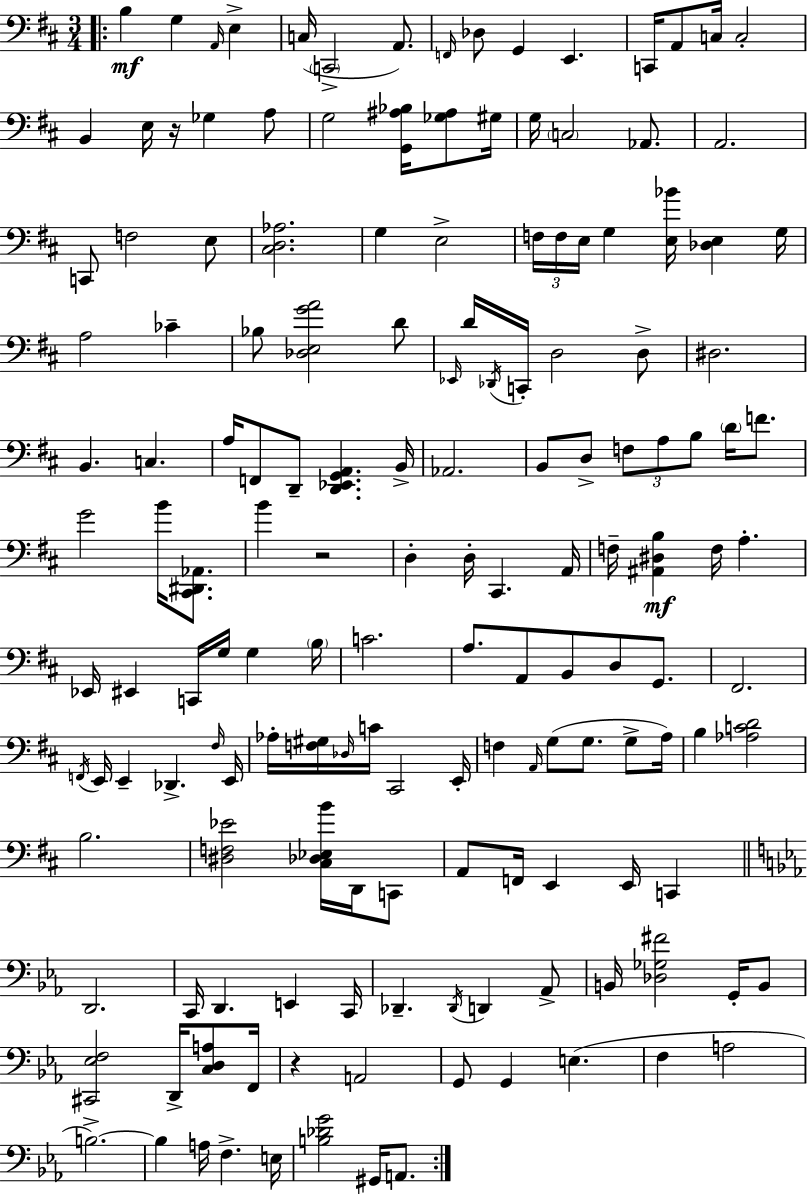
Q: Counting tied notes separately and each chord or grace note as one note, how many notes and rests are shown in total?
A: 156